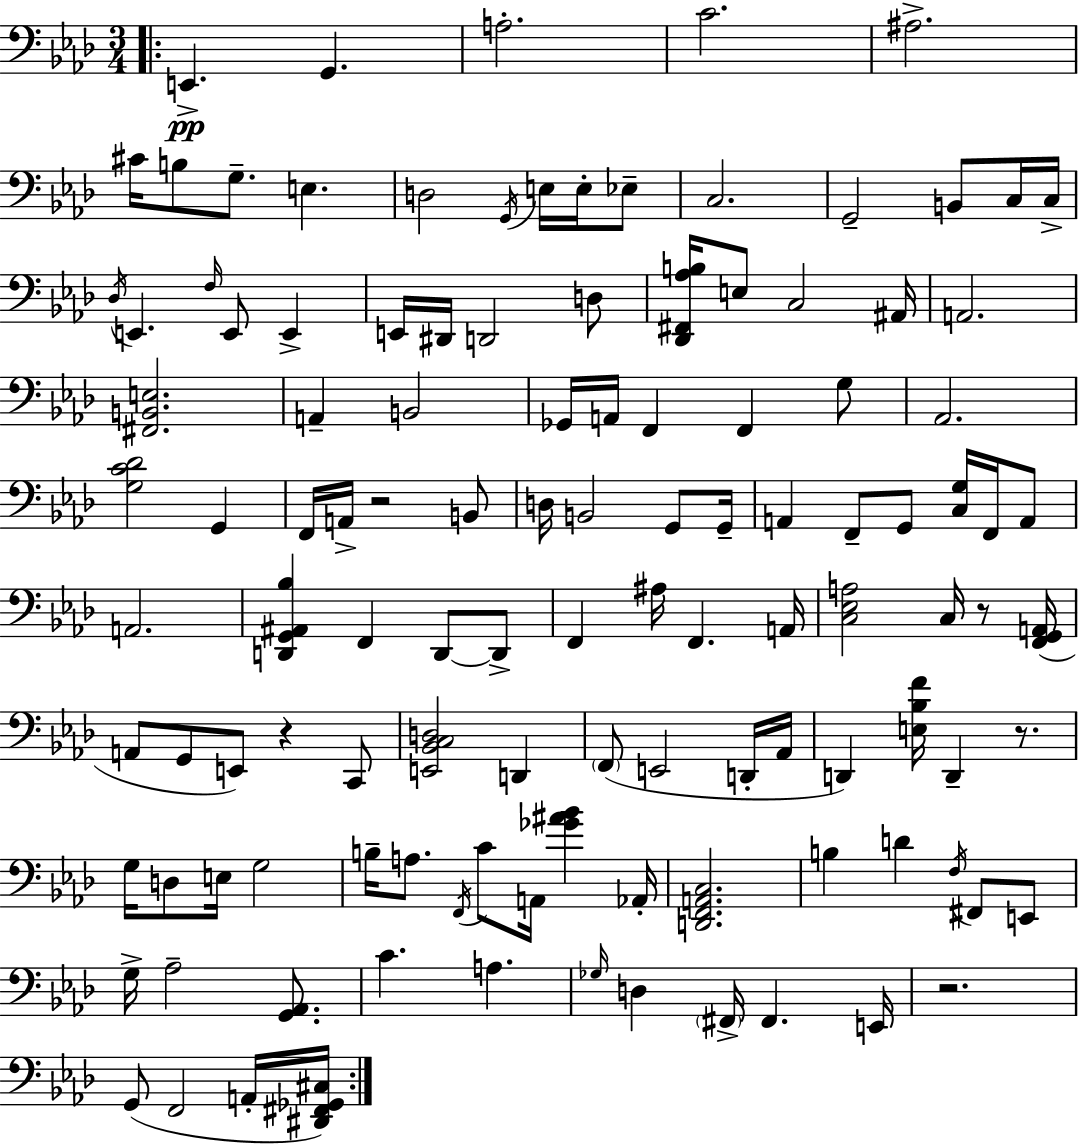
E2/q. G2/q. A3/h. C4/h. A#3/h. C#4/s B3/e G3/e. E3/q. D3/h {G2/s} E3/s E3/s Eb3/e C3/h. G2/h B2/e C3/s C3/s {Db3/s} E2/q. {F3/s} E2/e E2/q E2/s D#2/s D2/h D3/e [Db2,F#2,Ab3,B3]/s E3/e C3/h A#2/s A2/h. [F#2,B2,E3]/h. A2/q B2/h Gb2/s A2/s F2/q F2/q G3/e Ab2/h. [G3,C4,Db4]/h G2/q F2/s A2/s R/h B2/e D3/s B2/h G2/e G2/s A2/q F2/e G2/e [C3,G3]/s F2/s A2/e A2/h. [D2,G2,A#2,Bb3]/q F2/q D2/e D2/e F2/q A#3/s F2/q. A2/s [C3,Eb3,A3]/h C3/s R/e [F2,G2,A2]/s A2/e G2/e E2/e R/q C2/e [E2,Bb2,C3,D3]/h D2/q F2/e E2/h D2/s Ab2/s D2/q [E3,Bb3,F4]/s D2/q R/e. G3/s D3/e E3/s G3/h B3/s A3/e. {F2/s} C4/e A2/s [Gb4,A#4,Bb4]/q Ab2/s [D2,F2,A2,C3]/h. B3/q D4/q {F3/s} F#2/e E2/e G3/s Ab3/h [G2,Ab2]/e. C4/q. A3/q. {Gb3/s} D3/q F#2/s F#2/q. E2/s R/h. G2/e F2/h A2/s [D#2,F#2,Gb2,C#3]/s